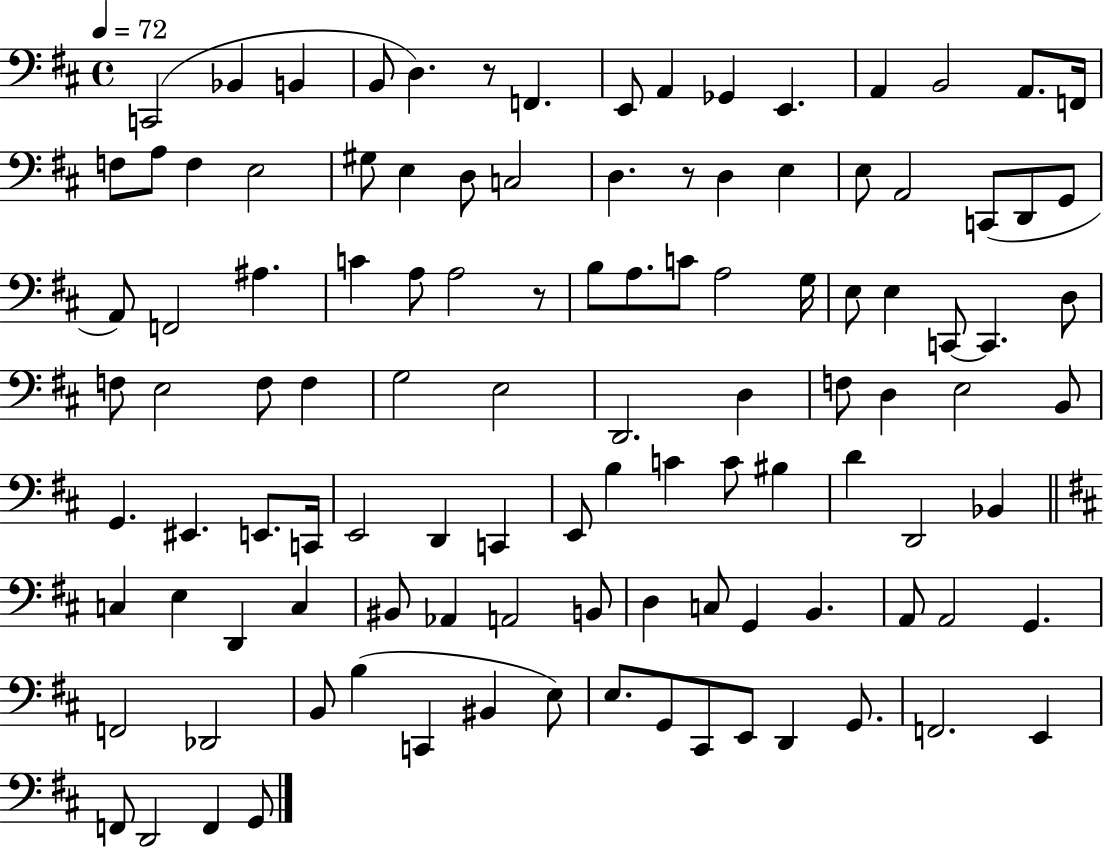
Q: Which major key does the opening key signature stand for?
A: D major